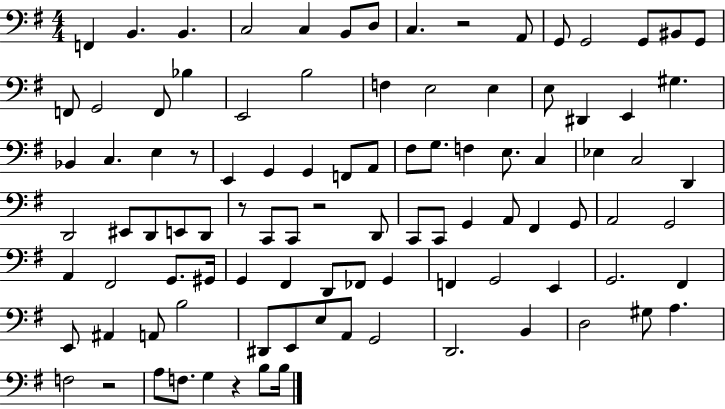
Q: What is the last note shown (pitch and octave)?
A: B3